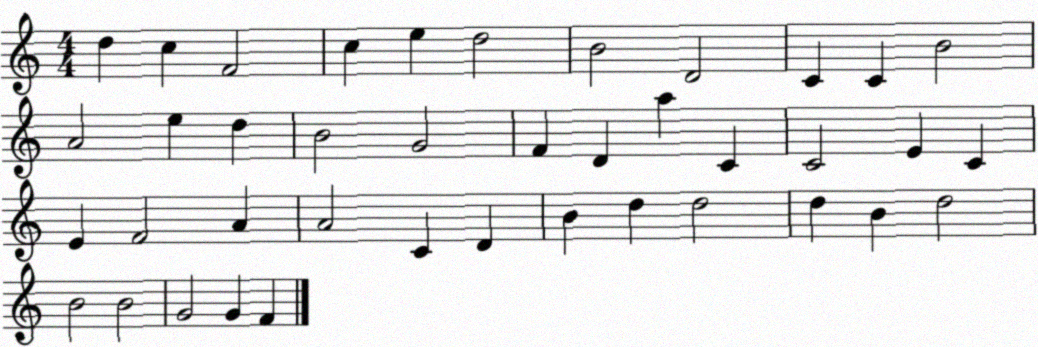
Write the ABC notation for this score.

X:1
T:
M:4/4
L:1/8
K:C
d2 c2 F4 | c2 e2 d4 | B4 D4 | C2 C2 B4 |
A4 e2 d2 | B4 G4 | F2 D2 a2 C2 | C4 E2 C2 |
E2 F4 A2 | A4 C2 D2 | B2 d2 d4 | d2 B2 d4 |
B4 B4 | G4 G2 F2 |]